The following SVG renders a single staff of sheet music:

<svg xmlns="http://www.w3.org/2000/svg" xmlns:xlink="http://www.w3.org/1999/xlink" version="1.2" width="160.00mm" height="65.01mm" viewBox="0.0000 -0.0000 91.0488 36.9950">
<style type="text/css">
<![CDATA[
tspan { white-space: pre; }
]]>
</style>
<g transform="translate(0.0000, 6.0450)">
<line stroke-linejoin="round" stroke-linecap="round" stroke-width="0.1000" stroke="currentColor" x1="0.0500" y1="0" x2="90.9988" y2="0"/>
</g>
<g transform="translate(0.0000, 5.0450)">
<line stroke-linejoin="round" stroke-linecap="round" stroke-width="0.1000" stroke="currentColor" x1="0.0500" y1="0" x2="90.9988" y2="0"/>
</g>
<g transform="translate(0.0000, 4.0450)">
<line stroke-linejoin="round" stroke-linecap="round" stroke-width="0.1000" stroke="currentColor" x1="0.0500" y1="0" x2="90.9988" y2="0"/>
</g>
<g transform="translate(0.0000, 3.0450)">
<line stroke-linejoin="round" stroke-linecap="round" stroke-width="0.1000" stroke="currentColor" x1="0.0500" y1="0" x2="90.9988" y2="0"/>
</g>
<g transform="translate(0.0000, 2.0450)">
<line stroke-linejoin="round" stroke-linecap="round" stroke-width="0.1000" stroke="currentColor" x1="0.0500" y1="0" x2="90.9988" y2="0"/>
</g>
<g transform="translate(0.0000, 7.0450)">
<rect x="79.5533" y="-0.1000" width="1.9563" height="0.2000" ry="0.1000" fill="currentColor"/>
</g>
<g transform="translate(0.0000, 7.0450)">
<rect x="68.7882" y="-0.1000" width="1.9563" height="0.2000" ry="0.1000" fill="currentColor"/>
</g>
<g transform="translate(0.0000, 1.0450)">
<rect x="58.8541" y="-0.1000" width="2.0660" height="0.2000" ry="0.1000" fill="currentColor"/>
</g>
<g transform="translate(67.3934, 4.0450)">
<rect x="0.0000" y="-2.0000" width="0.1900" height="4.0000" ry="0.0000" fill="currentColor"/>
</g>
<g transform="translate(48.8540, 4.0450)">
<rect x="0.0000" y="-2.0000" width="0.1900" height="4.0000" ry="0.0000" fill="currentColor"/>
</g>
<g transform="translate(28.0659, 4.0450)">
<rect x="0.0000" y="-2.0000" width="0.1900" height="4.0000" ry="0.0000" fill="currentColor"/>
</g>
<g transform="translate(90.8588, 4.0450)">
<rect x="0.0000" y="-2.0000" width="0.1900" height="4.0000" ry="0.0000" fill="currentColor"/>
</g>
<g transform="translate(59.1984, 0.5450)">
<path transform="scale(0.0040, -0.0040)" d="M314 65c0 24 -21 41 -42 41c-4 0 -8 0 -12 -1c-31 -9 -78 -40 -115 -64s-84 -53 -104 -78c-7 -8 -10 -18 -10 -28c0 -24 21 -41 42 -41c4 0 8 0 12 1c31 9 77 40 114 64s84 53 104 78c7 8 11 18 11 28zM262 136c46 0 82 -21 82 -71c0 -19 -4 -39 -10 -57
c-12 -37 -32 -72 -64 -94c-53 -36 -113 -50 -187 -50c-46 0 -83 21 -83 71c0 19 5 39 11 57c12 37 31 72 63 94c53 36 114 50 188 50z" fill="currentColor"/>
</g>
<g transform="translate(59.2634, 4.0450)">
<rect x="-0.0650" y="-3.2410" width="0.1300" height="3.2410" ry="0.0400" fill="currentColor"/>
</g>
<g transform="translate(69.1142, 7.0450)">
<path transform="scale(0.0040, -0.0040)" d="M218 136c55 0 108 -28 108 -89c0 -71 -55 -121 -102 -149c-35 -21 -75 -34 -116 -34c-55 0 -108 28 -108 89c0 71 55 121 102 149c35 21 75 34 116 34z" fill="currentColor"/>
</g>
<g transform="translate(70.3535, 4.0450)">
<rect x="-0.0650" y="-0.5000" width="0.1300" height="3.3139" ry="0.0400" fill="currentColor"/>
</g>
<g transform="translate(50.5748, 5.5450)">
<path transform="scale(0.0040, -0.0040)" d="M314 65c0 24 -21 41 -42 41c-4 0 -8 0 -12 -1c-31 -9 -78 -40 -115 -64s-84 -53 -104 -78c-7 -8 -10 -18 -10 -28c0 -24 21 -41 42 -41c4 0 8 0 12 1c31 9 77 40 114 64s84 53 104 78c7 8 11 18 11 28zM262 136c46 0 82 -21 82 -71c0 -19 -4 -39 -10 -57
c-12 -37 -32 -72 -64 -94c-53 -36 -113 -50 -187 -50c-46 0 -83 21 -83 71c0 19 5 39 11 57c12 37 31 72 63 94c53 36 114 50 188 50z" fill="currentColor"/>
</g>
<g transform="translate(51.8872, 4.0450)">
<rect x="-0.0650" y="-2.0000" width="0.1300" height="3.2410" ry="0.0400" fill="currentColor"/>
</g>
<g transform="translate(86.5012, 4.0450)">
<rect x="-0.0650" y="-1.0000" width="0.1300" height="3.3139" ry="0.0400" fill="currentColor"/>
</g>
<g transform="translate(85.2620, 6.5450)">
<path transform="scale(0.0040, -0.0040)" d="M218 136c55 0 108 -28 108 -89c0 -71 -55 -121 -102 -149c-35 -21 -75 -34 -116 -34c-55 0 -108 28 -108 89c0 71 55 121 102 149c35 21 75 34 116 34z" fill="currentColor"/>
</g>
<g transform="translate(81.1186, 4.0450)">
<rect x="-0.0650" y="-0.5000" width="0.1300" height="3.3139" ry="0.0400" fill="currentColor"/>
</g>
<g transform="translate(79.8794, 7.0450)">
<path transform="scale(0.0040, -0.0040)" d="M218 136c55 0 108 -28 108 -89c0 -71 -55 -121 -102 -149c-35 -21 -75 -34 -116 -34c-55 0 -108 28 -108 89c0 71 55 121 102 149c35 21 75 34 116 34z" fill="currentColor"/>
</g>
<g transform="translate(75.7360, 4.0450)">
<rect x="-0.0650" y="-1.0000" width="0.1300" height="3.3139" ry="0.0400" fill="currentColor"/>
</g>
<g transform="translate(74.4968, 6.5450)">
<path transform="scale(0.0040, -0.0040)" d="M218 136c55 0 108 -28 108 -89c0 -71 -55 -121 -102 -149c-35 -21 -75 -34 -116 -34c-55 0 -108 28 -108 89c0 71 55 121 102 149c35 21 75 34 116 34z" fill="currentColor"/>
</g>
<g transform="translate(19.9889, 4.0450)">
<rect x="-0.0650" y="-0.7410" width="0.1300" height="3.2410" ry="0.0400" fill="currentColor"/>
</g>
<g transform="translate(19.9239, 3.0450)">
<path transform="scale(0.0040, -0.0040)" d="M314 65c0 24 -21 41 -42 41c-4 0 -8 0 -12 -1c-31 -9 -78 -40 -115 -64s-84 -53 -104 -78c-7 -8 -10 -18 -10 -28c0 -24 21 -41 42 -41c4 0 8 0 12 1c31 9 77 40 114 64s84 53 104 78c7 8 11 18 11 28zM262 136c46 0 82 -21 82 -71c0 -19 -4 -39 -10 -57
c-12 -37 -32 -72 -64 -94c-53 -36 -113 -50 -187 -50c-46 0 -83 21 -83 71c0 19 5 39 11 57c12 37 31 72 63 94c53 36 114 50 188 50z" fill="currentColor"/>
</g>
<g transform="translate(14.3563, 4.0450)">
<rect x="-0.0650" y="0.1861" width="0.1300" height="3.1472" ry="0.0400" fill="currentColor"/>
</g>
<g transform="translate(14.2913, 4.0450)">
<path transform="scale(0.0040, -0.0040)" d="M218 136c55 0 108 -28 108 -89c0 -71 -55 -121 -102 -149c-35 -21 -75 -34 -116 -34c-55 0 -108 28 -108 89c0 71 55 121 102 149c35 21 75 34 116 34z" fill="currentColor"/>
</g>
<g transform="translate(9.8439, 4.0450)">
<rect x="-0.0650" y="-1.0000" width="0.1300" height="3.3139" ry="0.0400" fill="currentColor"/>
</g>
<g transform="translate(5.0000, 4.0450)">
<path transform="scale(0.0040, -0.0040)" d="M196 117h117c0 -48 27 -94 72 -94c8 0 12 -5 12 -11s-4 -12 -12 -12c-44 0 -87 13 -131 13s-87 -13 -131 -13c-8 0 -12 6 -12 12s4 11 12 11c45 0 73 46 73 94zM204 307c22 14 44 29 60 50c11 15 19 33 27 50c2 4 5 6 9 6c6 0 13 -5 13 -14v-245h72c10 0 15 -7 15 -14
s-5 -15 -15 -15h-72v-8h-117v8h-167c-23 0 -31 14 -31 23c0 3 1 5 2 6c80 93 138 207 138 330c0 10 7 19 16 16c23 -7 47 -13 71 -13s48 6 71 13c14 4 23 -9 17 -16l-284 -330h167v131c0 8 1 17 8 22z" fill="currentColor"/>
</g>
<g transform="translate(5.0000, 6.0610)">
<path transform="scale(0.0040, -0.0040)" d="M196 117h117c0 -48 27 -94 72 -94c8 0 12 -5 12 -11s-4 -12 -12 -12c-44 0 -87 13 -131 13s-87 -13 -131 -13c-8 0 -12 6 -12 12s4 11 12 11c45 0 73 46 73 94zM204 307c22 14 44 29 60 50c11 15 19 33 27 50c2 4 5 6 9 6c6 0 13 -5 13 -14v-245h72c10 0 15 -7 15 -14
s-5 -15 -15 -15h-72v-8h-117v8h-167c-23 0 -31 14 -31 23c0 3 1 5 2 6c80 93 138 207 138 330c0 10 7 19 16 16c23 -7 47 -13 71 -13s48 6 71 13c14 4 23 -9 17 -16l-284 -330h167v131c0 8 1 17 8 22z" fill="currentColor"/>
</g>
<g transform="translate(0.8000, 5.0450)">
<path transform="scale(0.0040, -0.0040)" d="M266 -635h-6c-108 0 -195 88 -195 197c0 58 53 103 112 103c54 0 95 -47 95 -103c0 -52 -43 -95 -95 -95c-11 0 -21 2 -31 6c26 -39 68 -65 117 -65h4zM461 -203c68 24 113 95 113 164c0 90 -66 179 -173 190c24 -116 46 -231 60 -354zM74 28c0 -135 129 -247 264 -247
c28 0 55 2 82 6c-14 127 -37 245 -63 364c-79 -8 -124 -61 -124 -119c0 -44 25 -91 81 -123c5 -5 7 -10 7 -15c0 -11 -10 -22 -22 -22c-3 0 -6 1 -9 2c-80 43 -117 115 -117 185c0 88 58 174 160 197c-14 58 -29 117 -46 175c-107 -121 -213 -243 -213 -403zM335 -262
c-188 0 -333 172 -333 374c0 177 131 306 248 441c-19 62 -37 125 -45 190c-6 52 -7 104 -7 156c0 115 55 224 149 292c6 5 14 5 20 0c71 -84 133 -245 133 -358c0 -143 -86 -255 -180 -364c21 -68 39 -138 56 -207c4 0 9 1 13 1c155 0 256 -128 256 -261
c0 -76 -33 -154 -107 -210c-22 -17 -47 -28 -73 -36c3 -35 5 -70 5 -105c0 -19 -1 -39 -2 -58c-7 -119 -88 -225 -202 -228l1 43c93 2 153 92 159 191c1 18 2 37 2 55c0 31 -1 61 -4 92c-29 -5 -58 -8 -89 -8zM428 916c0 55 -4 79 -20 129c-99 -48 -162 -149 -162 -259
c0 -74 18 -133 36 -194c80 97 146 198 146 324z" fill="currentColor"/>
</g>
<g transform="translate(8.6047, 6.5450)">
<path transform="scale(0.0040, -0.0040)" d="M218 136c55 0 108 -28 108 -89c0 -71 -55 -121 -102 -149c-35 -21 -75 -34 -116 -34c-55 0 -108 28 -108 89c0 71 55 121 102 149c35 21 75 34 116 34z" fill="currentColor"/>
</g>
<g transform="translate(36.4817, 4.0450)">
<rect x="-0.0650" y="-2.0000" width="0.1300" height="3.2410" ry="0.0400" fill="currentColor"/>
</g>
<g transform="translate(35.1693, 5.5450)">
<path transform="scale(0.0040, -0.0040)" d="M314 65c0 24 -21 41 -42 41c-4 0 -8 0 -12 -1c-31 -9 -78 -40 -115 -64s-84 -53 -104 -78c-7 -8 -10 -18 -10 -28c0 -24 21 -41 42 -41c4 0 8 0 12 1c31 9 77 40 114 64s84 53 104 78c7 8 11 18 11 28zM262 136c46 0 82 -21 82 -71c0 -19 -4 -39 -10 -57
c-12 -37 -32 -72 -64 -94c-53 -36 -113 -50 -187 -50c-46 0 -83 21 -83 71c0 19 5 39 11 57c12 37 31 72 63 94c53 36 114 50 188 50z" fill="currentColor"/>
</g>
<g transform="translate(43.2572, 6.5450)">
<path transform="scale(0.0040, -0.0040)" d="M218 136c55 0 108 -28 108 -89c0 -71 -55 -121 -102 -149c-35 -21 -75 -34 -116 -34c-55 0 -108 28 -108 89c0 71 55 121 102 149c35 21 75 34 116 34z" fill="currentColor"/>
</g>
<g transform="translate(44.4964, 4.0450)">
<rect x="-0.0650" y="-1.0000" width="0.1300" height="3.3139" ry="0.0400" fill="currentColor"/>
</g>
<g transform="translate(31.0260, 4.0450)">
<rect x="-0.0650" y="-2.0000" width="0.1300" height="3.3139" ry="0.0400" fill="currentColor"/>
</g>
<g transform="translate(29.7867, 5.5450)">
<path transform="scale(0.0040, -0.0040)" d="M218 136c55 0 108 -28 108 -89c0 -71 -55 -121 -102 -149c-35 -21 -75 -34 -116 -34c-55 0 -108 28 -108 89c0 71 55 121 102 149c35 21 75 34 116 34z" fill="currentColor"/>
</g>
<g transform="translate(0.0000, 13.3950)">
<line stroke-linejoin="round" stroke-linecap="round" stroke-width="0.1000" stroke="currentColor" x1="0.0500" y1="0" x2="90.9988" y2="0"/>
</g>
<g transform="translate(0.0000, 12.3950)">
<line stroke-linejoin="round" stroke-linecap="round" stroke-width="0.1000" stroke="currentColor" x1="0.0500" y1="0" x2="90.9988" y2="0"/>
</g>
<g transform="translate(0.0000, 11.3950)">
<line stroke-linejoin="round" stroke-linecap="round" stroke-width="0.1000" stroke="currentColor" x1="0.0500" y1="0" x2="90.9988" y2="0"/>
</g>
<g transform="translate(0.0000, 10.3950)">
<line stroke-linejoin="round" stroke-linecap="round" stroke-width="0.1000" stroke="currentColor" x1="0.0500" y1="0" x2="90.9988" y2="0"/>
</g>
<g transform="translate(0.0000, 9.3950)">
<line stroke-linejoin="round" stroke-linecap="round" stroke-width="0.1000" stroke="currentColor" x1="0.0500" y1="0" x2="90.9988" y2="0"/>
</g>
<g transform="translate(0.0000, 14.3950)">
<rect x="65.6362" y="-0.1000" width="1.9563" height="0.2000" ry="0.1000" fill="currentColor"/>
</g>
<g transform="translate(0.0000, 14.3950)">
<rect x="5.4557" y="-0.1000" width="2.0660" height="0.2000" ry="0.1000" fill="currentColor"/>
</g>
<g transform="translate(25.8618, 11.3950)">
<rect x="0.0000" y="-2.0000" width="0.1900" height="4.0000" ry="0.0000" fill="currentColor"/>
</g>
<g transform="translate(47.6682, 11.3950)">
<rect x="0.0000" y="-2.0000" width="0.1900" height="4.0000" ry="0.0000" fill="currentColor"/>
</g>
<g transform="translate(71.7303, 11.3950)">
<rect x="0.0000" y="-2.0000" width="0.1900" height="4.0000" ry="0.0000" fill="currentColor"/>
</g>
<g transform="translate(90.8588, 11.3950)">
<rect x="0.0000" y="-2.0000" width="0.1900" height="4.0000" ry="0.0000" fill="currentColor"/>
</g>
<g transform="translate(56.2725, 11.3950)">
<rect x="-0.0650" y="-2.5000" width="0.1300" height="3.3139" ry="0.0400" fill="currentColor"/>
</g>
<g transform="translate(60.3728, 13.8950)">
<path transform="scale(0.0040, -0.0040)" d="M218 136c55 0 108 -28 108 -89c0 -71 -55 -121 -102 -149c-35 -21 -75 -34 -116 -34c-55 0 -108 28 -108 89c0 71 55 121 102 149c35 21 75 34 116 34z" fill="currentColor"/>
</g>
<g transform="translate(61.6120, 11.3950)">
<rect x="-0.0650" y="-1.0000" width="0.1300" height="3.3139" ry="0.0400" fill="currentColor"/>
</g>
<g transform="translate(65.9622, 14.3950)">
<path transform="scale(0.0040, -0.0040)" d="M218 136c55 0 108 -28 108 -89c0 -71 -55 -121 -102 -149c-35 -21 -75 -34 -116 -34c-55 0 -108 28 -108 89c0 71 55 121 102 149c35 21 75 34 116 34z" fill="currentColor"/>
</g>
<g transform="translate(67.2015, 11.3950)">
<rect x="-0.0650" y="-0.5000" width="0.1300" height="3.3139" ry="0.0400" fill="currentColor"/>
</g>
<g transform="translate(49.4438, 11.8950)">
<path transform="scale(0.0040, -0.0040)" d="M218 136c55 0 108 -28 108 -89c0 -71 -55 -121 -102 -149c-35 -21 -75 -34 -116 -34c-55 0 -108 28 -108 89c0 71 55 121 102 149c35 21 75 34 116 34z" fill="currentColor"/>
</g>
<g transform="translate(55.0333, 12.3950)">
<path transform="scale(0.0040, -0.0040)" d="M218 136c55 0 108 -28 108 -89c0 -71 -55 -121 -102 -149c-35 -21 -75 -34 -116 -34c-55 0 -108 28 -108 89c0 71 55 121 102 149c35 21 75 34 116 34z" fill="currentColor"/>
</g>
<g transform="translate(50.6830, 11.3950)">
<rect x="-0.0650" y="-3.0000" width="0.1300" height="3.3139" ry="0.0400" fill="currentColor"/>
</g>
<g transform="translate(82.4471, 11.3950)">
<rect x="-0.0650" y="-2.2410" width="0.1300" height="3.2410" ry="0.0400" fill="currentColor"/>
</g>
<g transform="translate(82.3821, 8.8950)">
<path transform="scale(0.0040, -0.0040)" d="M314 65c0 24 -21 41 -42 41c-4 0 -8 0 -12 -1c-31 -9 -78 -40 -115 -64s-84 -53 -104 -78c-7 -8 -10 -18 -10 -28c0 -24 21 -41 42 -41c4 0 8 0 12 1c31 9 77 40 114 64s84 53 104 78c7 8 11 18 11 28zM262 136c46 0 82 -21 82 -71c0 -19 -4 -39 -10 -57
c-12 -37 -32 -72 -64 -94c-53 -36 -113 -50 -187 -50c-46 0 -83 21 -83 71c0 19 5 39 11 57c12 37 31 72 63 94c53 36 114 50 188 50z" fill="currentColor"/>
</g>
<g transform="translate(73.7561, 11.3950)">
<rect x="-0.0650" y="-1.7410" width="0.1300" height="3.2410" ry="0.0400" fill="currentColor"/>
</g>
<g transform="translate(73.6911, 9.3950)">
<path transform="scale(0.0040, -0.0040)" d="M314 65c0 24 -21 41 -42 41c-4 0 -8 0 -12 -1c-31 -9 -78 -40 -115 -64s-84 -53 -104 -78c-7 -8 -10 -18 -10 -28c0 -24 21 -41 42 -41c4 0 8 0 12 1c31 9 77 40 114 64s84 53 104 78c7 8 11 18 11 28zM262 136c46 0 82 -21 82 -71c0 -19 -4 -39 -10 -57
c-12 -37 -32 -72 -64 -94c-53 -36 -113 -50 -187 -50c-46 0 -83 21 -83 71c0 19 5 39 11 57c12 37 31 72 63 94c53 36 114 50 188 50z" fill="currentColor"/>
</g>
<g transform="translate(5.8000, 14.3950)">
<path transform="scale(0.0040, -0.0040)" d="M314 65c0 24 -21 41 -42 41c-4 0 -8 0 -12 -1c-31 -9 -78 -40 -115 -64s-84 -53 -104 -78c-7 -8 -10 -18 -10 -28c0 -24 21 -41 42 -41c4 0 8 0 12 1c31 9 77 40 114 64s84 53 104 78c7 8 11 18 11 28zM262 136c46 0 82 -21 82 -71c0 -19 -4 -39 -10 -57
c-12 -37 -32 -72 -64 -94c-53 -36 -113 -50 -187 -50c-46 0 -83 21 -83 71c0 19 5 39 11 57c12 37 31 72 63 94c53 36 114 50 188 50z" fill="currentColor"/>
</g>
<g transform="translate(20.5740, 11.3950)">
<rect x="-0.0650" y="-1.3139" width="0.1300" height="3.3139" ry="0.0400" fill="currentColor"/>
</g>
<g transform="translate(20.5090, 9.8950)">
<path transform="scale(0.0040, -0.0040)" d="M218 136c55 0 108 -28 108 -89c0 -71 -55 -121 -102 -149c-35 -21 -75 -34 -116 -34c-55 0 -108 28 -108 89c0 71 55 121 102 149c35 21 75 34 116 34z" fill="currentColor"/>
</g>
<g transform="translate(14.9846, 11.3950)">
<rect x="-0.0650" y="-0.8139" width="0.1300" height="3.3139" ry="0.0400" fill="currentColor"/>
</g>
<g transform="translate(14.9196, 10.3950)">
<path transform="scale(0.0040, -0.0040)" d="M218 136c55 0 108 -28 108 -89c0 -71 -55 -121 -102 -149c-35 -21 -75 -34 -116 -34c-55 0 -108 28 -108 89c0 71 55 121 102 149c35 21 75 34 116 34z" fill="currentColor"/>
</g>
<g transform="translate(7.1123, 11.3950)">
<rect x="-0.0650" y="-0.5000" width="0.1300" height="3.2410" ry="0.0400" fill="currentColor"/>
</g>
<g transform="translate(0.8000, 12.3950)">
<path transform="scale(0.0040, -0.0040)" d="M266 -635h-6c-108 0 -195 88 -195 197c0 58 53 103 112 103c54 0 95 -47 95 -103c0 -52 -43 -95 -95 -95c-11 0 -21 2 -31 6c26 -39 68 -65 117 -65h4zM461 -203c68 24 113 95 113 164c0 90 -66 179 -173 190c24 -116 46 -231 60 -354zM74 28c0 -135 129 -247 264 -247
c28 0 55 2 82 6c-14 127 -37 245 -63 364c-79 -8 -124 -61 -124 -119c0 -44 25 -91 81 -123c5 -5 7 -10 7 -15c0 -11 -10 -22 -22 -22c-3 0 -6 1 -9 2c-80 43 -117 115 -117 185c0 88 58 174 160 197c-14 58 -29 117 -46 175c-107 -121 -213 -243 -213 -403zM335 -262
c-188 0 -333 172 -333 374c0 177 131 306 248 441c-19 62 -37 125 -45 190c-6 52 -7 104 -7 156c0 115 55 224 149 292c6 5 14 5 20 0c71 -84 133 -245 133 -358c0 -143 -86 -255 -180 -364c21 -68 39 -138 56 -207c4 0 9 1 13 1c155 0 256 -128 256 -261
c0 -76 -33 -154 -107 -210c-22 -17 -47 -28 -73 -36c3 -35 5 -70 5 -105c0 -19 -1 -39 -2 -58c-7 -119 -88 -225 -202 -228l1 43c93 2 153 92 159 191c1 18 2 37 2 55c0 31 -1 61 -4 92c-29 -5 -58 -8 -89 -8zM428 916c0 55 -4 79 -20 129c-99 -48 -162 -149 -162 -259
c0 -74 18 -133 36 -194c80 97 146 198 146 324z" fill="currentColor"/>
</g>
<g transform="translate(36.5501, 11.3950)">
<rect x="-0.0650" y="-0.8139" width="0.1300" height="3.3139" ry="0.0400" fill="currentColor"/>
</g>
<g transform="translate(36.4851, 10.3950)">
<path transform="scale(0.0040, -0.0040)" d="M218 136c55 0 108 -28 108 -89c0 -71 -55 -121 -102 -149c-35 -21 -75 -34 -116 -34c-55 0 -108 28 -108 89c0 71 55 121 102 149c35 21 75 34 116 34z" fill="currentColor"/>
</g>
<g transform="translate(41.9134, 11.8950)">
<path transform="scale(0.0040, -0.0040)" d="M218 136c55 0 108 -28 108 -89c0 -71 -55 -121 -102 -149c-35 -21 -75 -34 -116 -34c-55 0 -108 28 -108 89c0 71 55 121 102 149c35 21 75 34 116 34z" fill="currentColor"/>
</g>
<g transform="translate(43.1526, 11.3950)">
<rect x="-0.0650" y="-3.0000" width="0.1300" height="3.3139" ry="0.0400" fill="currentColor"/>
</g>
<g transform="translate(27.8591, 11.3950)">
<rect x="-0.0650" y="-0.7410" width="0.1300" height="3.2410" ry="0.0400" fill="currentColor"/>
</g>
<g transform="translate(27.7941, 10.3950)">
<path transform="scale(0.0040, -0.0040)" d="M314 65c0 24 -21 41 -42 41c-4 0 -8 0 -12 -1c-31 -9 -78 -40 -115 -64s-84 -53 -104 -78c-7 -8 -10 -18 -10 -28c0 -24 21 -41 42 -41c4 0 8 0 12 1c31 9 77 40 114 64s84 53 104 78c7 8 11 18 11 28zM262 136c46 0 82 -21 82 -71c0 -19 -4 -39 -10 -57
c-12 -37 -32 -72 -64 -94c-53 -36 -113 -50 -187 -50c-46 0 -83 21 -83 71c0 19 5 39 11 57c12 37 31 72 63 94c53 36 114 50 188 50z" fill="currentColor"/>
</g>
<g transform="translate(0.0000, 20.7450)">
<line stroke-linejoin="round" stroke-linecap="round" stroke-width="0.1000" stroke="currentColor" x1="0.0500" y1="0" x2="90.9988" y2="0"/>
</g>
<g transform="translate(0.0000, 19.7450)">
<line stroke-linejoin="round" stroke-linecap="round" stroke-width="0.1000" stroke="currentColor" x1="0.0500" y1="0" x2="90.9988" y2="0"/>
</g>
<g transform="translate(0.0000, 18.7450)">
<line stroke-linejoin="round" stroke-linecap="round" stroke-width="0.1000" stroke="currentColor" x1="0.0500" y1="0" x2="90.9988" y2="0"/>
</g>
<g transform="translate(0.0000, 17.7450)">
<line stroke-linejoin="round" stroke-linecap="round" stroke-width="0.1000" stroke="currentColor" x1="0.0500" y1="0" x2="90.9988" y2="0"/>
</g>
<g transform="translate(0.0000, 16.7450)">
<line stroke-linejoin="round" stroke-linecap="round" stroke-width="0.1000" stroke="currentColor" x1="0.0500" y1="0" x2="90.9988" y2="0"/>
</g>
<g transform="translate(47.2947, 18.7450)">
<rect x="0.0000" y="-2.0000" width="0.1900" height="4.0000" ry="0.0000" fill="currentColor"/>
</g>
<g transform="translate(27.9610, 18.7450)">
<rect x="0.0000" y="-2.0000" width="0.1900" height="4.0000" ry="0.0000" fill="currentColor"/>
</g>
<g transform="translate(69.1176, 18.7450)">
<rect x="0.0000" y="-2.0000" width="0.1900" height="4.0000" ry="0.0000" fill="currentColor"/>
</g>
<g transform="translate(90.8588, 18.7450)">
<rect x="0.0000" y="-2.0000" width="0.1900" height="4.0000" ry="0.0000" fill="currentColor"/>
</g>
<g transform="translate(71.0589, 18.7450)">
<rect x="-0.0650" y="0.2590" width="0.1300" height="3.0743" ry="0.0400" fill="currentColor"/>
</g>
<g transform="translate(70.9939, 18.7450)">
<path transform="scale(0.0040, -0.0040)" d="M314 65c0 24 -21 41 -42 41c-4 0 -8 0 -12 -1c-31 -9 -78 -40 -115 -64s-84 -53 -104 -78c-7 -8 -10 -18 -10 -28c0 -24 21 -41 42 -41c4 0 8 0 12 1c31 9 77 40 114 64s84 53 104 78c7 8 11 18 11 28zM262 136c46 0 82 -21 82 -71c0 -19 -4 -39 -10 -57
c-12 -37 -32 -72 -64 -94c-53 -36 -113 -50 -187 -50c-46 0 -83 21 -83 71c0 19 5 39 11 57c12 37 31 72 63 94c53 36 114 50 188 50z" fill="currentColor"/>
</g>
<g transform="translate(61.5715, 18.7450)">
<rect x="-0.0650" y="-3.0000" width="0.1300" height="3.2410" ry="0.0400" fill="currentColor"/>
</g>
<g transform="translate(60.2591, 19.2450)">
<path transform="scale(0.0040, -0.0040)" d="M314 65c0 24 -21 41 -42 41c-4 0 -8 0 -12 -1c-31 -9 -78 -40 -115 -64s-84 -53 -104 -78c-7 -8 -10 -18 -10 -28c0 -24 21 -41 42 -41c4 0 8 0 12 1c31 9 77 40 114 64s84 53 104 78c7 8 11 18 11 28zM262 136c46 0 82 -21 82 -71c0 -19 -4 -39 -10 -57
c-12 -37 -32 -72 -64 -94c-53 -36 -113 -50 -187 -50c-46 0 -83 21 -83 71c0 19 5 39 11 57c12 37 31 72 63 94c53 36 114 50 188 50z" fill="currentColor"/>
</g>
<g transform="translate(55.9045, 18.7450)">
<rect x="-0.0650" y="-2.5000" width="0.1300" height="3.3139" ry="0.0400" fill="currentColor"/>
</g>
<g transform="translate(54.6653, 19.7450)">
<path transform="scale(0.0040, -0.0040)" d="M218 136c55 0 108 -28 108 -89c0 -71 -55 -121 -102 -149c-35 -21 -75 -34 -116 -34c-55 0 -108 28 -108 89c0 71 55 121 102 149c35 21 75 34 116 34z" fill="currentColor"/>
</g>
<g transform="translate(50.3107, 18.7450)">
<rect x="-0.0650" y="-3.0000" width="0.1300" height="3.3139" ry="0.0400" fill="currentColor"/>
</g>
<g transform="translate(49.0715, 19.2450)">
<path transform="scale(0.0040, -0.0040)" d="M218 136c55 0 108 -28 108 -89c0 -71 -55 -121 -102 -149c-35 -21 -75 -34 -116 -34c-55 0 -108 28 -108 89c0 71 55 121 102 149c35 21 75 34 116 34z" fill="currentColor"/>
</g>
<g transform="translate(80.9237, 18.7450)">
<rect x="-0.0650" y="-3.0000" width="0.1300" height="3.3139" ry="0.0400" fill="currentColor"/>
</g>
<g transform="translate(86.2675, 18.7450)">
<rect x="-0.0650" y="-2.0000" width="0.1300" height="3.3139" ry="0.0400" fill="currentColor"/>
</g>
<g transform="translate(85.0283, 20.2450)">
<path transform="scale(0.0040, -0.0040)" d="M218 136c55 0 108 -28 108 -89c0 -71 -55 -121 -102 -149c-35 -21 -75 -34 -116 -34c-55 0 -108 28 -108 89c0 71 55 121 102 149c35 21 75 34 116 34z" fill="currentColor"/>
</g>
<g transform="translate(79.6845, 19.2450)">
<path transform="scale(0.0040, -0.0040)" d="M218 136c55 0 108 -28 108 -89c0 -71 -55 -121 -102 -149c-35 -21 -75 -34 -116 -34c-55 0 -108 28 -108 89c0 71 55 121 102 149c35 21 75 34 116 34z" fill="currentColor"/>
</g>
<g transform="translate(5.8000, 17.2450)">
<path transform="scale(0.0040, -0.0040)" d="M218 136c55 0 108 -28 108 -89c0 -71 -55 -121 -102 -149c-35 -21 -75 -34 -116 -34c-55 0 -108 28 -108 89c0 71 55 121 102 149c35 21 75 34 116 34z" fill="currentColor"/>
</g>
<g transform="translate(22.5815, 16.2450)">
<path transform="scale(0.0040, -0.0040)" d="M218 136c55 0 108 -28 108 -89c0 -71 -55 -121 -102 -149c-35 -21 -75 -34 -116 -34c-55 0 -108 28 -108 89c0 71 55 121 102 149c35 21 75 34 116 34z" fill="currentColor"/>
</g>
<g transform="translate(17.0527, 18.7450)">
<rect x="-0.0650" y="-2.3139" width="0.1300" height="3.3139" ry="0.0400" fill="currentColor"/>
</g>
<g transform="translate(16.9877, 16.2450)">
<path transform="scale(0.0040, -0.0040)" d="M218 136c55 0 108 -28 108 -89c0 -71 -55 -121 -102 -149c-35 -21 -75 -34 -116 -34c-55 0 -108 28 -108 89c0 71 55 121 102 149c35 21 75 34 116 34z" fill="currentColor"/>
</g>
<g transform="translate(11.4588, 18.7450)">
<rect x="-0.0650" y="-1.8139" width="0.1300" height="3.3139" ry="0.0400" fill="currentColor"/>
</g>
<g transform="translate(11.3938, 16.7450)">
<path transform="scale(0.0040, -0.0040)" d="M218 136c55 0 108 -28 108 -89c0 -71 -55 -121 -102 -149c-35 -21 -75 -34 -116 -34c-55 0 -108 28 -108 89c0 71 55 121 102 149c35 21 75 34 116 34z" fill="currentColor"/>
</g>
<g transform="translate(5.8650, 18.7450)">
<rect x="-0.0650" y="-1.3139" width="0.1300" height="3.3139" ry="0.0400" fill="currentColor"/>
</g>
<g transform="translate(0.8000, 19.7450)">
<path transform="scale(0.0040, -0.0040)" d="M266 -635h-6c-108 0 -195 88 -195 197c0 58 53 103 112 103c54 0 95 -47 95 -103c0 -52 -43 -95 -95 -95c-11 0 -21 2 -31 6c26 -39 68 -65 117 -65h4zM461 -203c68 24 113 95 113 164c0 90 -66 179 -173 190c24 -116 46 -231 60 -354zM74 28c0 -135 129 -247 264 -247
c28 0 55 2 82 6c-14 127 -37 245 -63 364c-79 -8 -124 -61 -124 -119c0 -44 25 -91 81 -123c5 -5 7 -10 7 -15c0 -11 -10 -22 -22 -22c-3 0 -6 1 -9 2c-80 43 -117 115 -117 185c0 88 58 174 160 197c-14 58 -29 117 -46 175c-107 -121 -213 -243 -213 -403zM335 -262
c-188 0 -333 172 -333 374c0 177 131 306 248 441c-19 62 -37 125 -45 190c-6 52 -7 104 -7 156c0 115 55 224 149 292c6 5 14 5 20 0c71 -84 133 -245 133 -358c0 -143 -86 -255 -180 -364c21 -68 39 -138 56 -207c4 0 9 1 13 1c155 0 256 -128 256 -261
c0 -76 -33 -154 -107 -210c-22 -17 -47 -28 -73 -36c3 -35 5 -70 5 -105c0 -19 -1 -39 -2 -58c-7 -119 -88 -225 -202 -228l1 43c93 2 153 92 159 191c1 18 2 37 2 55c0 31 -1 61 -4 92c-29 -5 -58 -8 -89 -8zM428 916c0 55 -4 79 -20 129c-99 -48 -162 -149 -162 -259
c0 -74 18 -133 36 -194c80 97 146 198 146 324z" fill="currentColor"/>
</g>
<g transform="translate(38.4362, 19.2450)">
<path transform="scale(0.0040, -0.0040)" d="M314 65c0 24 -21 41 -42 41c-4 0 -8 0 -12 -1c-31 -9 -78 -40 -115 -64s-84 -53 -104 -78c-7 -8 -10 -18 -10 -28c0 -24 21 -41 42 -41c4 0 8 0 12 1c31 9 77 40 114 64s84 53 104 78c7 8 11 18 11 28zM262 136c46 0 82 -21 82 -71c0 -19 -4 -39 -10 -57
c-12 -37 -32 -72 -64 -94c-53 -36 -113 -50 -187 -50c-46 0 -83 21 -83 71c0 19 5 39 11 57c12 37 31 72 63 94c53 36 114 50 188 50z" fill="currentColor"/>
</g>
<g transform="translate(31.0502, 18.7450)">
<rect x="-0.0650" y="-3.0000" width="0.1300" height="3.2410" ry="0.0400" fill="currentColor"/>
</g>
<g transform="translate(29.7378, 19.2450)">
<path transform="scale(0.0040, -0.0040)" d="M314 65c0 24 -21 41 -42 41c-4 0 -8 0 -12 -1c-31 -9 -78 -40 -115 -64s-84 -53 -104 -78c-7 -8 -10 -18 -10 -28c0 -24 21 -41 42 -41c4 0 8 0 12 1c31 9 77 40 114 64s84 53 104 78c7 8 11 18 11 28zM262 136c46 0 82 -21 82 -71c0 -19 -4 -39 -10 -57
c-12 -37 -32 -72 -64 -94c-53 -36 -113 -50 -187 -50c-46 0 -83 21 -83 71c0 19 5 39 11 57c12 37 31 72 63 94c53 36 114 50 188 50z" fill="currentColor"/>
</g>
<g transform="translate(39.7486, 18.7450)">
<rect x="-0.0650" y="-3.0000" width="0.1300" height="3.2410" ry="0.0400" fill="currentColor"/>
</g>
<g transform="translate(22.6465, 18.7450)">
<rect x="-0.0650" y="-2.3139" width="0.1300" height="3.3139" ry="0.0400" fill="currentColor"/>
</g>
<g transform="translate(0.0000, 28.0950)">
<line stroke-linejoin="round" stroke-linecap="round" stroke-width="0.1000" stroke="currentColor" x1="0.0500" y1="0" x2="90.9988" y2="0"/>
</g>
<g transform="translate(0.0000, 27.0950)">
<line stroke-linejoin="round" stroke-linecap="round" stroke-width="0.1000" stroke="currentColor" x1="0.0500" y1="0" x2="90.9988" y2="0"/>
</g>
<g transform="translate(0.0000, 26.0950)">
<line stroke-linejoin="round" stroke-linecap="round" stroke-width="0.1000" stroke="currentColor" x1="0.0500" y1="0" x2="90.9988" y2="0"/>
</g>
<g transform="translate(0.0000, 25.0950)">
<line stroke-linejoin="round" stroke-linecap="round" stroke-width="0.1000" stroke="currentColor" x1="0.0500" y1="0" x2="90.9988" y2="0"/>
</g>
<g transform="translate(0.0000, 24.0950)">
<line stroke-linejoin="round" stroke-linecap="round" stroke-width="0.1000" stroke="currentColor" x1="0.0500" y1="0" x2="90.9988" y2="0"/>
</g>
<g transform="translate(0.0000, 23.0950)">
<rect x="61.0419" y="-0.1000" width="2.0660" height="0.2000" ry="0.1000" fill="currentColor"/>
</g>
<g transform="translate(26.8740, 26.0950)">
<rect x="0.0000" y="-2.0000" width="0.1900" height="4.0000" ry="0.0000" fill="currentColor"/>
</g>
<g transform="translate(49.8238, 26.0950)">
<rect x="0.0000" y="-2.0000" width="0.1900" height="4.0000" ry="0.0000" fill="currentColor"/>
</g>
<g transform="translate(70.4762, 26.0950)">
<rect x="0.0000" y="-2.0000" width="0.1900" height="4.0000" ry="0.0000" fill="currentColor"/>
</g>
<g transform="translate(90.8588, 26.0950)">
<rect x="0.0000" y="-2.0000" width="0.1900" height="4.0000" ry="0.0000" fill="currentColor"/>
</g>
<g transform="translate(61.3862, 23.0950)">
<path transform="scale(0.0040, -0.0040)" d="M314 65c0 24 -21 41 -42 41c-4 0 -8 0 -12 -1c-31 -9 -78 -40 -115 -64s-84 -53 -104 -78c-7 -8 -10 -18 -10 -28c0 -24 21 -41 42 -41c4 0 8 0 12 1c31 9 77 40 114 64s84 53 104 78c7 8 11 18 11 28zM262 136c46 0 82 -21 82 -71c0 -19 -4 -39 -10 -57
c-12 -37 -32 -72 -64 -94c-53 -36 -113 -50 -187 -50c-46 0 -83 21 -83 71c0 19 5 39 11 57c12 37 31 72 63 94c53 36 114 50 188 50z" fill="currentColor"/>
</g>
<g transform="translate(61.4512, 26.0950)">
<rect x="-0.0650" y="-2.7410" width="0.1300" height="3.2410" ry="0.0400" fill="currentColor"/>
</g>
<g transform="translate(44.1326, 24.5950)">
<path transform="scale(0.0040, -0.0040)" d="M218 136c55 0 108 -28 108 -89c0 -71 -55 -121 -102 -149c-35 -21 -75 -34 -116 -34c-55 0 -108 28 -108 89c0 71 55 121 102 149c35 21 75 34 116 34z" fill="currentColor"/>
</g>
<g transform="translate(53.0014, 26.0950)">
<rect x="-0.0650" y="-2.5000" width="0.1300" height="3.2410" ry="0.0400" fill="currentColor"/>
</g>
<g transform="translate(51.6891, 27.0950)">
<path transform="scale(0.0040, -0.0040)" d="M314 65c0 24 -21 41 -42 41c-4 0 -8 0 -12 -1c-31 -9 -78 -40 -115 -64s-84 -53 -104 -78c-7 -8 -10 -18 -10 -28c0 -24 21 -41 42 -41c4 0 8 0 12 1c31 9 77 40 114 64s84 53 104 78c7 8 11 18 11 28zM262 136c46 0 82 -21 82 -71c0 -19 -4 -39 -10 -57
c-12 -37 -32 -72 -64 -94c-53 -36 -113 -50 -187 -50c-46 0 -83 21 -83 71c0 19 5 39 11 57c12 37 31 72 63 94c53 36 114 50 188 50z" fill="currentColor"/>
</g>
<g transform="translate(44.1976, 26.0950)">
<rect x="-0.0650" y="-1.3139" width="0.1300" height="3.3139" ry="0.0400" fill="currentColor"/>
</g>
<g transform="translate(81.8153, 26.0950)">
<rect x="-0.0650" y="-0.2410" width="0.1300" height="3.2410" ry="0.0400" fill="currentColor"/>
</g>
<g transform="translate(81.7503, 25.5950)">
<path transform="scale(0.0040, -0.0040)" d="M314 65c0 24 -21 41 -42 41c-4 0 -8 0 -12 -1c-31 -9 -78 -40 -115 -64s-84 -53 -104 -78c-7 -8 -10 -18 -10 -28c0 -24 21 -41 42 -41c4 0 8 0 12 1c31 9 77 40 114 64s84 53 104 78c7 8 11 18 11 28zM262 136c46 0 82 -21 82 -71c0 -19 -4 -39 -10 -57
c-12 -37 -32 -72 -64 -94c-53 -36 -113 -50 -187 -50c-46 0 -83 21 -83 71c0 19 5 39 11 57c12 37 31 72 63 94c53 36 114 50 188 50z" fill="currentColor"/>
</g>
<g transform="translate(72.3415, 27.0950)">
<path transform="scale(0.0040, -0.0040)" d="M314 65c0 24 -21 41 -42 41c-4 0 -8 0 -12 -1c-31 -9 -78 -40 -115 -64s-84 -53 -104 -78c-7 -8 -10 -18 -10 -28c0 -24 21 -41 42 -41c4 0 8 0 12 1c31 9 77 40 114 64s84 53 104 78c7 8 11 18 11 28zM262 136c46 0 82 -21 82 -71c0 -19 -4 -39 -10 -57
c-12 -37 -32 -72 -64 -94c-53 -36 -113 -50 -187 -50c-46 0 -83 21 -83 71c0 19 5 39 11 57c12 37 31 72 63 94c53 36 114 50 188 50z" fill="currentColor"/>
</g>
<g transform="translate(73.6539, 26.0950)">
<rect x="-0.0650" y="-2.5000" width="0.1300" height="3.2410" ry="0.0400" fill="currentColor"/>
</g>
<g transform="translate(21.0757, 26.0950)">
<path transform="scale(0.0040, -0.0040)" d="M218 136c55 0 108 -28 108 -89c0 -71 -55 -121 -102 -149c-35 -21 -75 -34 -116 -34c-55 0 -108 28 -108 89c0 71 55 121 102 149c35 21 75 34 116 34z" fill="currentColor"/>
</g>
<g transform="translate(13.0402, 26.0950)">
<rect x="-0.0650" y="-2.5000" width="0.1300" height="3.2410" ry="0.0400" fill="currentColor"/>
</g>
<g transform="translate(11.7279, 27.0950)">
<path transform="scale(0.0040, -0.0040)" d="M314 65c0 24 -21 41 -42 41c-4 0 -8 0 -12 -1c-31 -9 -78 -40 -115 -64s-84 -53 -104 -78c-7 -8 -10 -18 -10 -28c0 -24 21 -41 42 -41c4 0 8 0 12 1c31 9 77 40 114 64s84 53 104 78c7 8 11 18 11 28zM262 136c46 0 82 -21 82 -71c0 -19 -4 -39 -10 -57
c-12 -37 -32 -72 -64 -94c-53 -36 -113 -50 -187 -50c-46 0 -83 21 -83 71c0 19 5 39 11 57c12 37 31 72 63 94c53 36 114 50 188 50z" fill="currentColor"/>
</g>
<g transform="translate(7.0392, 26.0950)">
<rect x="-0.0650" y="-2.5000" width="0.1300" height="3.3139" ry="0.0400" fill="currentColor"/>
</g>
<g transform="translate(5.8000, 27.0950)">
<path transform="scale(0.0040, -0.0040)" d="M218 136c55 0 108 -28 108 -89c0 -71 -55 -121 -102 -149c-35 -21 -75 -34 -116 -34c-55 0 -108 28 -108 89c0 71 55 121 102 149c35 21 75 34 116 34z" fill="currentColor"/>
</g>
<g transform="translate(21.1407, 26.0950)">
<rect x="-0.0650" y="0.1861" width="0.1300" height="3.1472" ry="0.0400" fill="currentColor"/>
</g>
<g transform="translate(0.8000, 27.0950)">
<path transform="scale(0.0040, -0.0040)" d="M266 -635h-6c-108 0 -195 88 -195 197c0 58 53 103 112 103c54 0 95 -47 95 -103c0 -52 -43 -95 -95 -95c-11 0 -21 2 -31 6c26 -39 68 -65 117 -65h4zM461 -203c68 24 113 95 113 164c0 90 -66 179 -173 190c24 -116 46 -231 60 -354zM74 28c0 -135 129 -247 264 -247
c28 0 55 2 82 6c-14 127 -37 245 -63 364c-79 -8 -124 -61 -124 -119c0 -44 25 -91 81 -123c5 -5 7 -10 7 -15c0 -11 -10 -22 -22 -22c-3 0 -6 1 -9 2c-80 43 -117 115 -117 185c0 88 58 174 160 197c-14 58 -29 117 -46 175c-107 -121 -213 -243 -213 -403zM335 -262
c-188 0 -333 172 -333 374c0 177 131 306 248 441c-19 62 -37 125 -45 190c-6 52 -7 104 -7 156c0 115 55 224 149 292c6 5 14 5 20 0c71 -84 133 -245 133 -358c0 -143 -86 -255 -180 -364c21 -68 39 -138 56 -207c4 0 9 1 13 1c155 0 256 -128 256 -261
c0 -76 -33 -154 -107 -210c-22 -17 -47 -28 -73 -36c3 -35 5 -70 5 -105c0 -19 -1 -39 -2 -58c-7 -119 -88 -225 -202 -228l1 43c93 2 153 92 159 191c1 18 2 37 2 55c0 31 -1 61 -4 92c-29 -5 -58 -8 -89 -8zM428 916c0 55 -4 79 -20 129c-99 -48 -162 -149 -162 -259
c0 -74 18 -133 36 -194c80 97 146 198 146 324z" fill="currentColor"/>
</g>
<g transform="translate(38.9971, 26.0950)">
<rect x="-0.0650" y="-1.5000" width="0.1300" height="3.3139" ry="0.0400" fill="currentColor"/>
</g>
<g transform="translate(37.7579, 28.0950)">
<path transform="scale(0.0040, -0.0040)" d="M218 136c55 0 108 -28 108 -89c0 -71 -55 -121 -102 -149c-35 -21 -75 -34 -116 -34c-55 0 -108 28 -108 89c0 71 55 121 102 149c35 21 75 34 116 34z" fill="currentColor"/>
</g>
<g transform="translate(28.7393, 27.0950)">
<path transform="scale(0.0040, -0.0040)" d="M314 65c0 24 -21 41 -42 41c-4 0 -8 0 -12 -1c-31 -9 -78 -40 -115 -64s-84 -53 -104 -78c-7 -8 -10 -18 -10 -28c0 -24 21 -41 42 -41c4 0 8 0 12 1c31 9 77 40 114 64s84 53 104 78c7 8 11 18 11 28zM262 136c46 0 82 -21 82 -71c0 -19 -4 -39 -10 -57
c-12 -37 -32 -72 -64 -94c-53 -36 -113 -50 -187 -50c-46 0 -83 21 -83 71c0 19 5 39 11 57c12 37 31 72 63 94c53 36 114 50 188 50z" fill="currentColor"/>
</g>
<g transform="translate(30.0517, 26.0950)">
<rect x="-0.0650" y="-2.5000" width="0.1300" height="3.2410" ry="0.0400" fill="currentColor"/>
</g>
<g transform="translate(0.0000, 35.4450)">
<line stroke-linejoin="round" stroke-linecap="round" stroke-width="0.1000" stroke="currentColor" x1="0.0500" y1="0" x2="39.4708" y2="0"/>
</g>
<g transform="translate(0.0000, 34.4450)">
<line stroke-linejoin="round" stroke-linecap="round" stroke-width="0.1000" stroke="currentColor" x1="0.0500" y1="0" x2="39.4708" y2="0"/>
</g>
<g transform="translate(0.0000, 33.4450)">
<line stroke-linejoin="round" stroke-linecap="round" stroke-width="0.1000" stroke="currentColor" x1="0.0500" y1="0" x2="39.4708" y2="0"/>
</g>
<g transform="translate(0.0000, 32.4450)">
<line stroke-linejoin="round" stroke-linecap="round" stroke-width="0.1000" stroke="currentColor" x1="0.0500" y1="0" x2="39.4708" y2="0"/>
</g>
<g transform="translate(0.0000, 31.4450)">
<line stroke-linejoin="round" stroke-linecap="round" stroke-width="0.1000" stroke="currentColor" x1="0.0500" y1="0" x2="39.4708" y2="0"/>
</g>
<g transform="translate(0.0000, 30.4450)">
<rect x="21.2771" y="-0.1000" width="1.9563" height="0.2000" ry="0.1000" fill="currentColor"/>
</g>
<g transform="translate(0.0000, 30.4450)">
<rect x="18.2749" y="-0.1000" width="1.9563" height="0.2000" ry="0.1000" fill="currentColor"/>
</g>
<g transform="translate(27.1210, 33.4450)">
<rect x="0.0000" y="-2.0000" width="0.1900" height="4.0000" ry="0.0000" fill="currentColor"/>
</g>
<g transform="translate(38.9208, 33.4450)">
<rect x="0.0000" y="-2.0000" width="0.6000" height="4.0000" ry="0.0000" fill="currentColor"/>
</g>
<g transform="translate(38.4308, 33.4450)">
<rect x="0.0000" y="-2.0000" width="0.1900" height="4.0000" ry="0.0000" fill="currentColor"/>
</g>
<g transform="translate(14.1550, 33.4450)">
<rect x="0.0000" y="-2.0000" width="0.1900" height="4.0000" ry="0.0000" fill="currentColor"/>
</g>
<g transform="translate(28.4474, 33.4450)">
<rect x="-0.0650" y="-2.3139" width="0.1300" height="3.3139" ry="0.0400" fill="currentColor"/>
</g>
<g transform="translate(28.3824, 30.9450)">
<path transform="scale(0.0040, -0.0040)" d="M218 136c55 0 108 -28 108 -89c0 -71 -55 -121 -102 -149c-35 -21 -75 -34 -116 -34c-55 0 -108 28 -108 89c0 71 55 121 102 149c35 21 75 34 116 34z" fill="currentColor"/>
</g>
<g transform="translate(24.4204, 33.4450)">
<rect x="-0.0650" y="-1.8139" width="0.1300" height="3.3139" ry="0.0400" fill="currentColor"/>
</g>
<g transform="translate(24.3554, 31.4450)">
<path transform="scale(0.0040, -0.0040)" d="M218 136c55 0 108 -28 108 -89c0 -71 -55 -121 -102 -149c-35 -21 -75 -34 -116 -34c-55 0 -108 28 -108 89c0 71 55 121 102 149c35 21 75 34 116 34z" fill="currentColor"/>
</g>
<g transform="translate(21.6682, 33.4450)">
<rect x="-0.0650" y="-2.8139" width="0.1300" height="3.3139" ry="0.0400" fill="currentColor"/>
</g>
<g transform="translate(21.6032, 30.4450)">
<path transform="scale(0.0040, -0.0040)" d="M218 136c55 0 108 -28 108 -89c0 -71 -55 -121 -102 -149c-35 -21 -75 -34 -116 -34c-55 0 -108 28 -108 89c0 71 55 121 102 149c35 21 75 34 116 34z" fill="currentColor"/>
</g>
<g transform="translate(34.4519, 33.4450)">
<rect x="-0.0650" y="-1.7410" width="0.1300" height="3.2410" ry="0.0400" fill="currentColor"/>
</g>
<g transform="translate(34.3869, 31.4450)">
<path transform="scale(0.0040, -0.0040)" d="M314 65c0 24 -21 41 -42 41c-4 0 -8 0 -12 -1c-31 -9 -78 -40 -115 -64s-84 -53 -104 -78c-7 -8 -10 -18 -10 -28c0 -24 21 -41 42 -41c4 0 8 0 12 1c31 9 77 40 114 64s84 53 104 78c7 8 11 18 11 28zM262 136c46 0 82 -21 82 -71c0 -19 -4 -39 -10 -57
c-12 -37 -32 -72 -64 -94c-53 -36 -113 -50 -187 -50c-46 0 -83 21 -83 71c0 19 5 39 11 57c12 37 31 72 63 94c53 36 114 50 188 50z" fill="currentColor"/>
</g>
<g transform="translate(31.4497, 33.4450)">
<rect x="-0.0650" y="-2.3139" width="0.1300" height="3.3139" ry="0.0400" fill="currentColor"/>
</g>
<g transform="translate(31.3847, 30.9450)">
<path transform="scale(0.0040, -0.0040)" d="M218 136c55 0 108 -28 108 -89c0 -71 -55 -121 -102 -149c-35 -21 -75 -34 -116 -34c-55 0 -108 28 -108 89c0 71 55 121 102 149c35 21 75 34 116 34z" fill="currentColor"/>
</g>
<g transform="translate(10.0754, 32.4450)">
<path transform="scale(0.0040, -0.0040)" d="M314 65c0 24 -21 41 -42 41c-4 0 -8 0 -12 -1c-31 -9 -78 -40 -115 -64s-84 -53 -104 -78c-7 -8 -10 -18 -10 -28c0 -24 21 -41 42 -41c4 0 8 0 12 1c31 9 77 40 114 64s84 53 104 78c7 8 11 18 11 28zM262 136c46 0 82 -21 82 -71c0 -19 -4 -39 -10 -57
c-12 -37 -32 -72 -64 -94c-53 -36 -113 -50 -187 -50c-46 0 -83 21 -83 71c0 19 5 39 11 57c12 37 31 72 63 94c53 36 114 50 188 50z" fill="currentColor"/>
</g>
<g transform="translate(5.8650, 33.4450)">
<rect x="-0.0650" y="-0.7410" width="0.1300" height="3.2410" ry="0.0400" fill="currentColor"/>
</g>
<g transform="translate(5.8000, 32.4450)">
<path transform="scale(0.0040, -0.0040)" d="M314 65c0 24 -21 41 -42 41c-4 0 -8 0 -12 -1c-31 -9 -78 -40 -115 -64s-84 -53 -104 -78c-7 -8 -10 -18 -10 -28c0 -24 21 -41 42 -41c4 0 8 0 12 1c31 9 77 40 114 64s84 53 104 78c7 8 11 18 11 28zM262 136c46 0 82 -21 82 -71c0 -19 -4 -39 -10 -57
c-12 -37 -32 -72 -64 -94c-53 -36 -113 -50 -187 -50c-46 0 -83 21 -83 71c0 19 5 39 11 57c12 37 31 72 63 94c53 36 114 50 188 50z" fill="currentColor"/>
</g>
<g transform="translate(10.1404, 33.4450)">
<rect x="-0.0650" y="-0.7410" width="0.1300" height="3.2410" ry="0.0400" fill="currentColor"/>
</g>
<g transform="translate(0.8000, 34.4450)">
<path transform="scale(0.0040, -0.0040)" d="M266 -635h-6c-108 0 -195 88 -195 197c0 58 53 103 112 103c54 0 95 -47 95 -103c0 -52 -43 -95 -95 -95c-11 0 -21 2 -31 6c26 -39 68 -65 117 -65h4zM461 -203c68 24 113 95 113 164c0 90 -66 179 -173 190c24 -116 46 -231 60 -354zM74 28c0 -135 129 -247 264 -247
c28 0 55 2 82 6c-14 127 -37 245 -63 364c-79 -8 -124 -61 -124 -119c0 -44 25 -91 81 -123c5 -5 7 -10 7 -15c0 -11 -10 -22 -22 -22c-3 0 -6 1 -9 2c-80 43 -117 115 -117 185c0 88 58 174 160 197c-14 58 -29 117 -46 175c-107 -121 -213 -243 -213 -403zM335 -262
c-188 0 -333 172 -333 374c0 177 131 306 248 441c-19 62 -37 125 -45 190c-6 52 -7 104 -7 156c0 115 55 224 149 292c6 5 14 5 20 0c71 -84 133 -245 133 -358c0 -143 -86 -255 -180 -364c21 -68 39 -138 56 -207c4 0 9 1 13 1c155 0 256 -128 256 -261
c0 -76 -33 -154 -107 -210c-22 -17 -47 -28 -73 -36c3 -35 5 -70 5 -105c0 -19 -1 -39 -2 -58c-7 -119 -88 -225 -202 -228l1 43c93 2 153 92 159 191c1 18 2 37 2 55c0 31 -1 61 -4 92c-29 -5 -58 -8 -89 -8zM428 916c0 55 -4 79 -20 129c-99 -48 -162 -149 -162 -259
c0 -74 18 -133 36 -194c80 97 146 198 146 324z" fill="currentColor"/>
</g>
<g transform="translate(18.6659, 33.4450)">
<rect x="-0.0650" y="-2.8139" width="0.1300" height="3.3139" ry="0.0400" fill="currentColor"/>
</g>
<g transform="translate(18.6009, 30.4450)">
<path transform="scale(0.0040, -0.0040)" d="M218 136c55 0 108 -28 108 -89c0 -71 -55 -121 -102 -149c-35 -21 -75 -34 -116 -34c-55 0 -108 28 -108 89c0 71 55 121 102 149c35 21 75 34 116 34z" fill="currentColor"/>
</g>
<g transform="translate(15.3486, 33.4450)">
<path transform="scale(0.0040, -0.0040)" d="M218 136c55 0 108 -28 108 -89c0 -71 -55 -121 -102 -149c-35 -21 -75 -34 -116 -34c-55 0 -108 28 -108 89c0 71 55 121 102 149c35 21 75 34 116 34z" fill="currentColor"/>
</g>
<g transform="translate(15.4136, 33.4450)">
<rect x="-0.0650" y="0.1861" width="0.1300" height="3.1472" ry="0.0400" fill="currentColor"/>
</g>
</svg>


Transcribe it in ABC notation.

X:1
T:
M:4/4
L:1/8
K:C
D2 B2 d4 | F2 F4 D2 | F4 b4 | C2 D2 C2 D2 |
C4 d2 e2 | d4 d2 A2 | A2 G2 D2 C2 | f4 g4 |
e2 f2 g2 g2 | A4 A4 | A2 G2 A4 | B4 A2 F2 |
G2 G4 B2 | G4 E2 e2 | G4 a4 | G4 c4 |
d4 d4 | B2 a2 a2 f2 | g2 g2 f4 |]